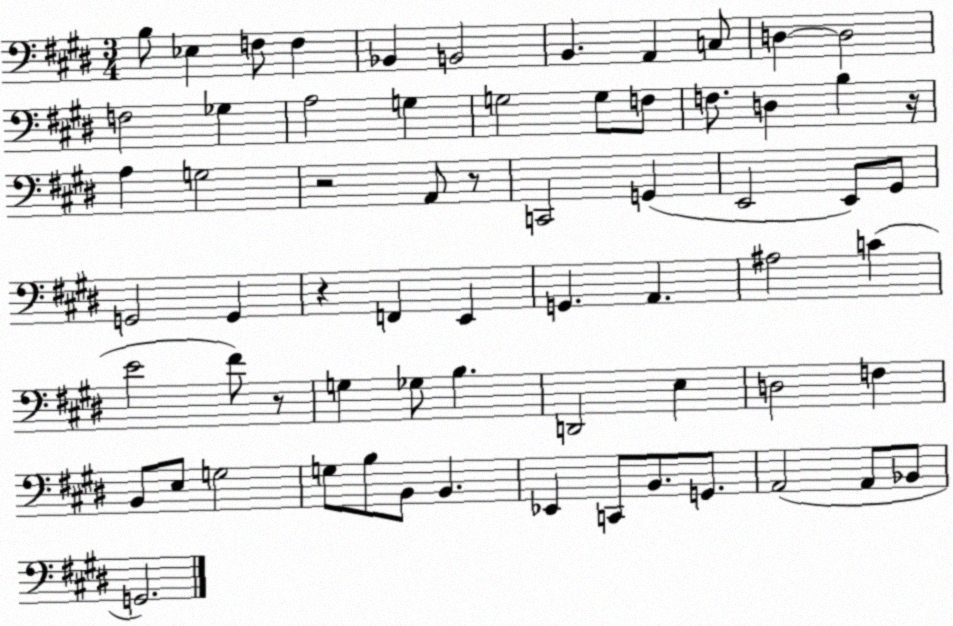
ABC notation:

X:1
T:
M:3/4
L:1/8
K:E clef=bass
B, _E,2 =F, =F,2 | _B,,2 =B,,4 | B,,3 A,,2 =C, | =D,2- =D,4 |
=F,4 _G,2 | A,4 =G,2 | =G,4 =G, =F, | =F,3/2 =D,2 B,2 z/2 |
A,2 =G,4 | z4 A,, z | =C,,4 (=G,,2 | E,,4 E,,) G,, |
=G,,4 =G,,2 | z2 =F,,2 E,,2 | =G,,3 A,,3 | ^A,4 (=C2 |
E4 F) z | =G,2 _G, B,3 | =D,,4 E,2 | =D,4 =F,2 |
B,, E, =G,4 | =G, B, B,, B,,3 | _E,,2 =C,, B,,3/2 =G,,3/2 | (A,,4 A,, _B,, |
=G,,6) |]